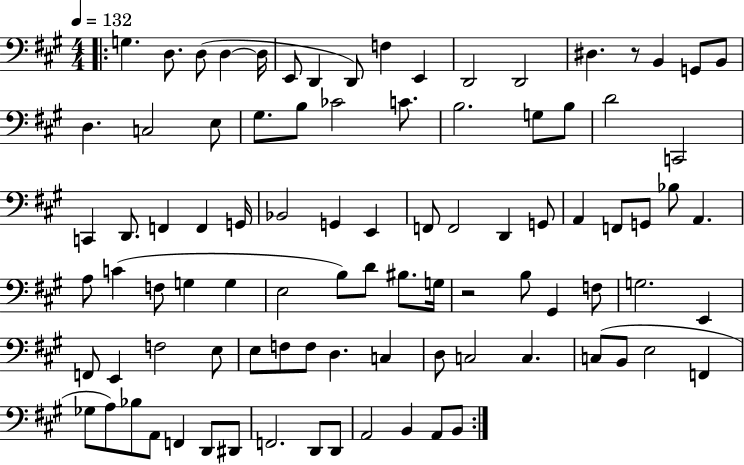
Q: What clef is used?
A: bass